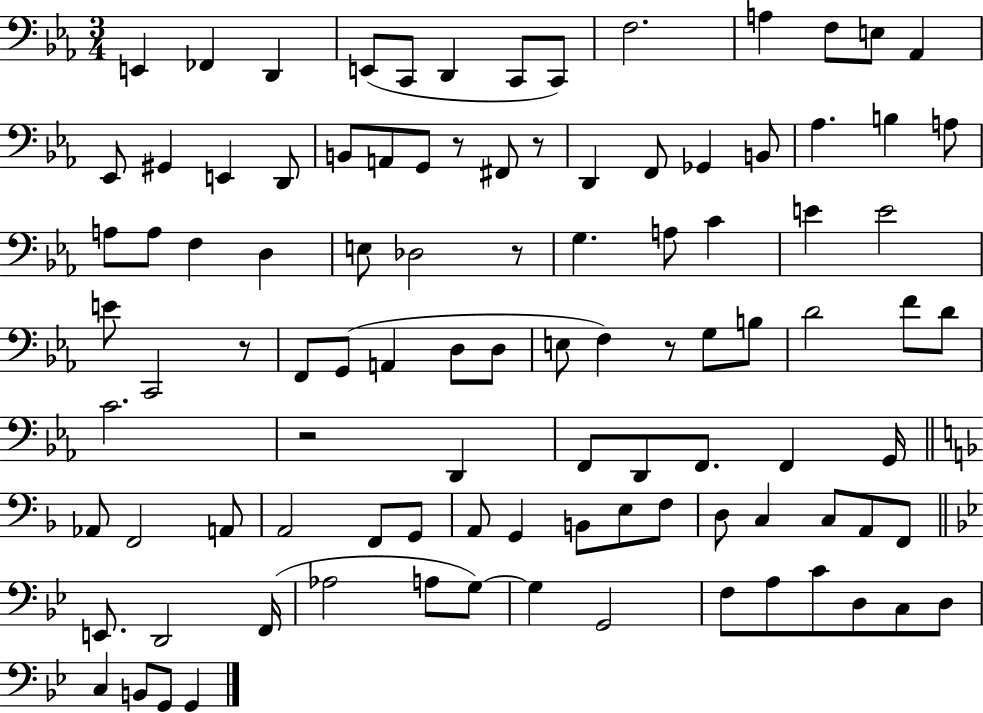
E2/q Fb2/q D2/q E2/e C2/e D2/q C2/e C2/e F3/h. A3/q F3/e E3/e Ab2/q Eb2/e G#2/q E2/q D2/e B2/e A2/e G2/e R/e F#2/e R/e D2/q F2/e Gb2/q B2/e Ab3/q. B3/q A3/e A3/e A3/e F3/q D3/q E3/e Db3/h R/e G3/q. A3/e C4/q E4/q E4/h E4/e C2/h R/e F2/e G2/e A2/q D3/e D3/e E3/e F3/q R/e G3/e B3/e D4/h F4/e D4/e C4/h. R/h D2/q F2/e D2/e F2/e. F2/q G2/s Ab2/e F2/h A2/e A2/h F2/e G2/e A2/e G2/q B2/e E3/e F3/e D3/e C3/q C3/e A2/e F2/e E2/e. D2/h F2/s Ab3/h A3/e G3/e G3/q G2/h F3/e A3/e C4/e D3/e C3/e D3/e C3/q B2/e G2/e G2/q